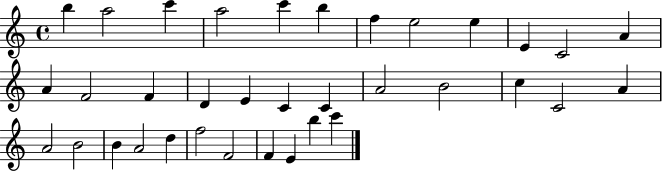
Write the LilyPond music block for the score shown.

{
  \clef treble
  \time 4/4
  \defaultTimeSignature
  \key c \major
  b''4 a''2 c'''4 | a''2 c'''4 b''4 | f''4 e''2 e''4 | e'4 c'2 a'4 | \break a'4 f'2 f'4 | d'4 e'4 c'4 c'4 | a'2 b'2 | c''4 c'2 a'4 | \break a'2 b'2 | b'4 a'2 d''4 | f''2 f'2 | f'4 e'4 b''4 c'''4 | \break \bar "|."
}